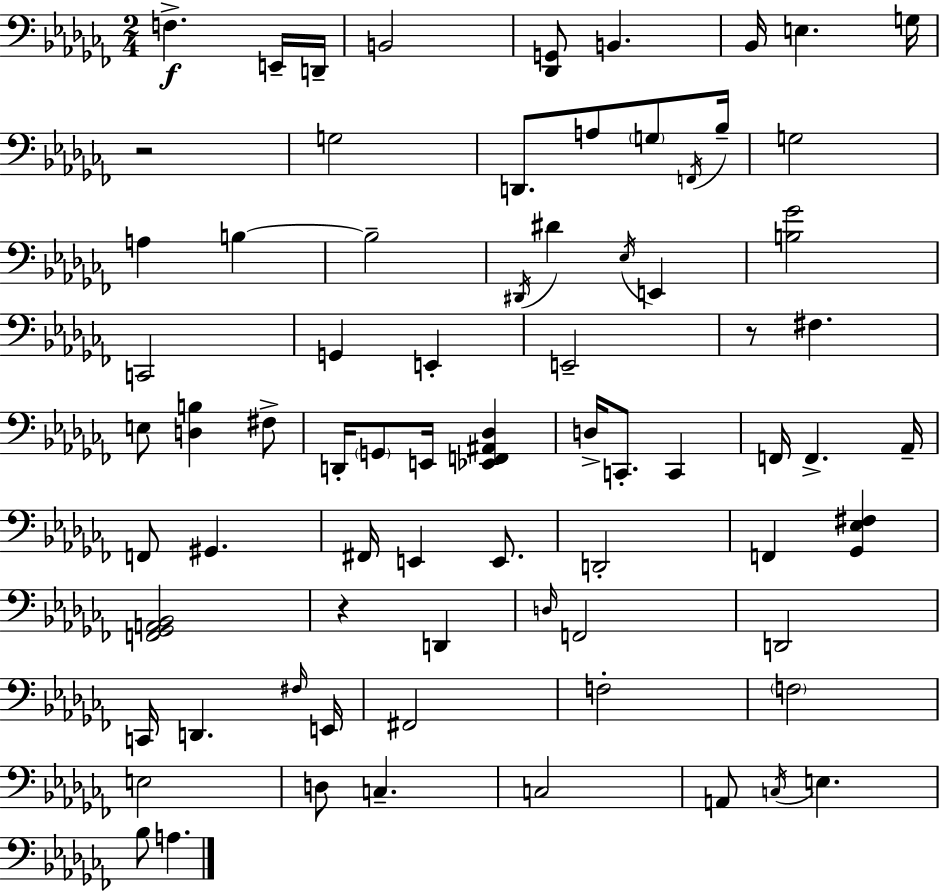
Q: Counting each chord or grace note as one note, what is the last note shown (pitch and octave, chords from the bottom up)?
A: A3